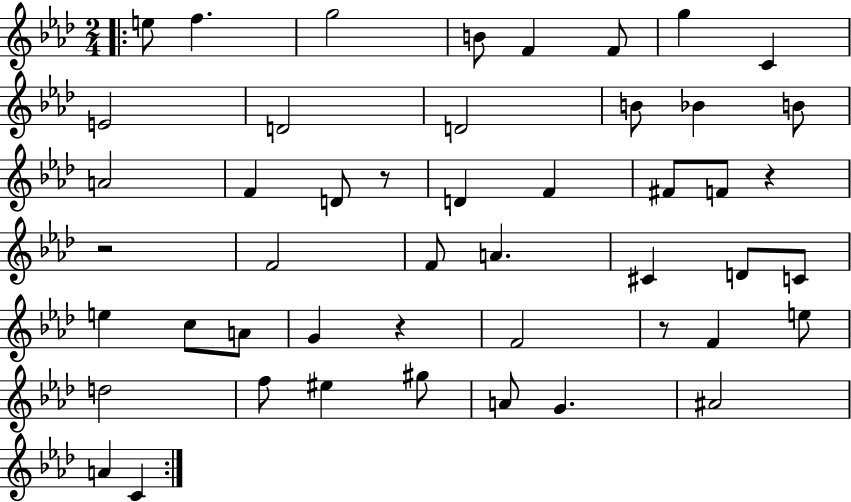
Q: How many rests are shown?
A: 5